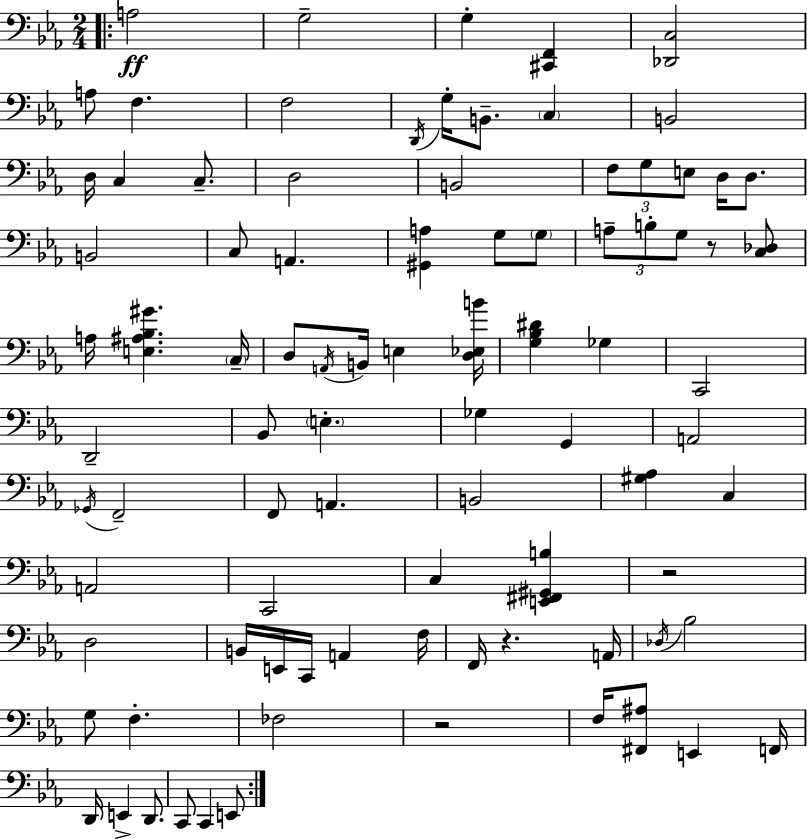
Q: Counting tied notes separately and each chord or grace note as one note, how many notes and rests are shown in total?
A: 88